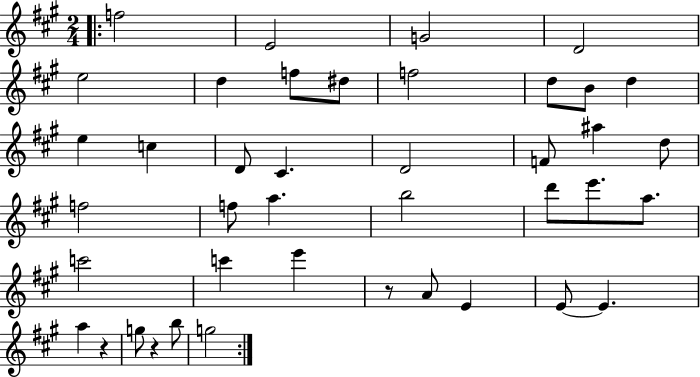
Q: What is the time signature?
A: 2/4